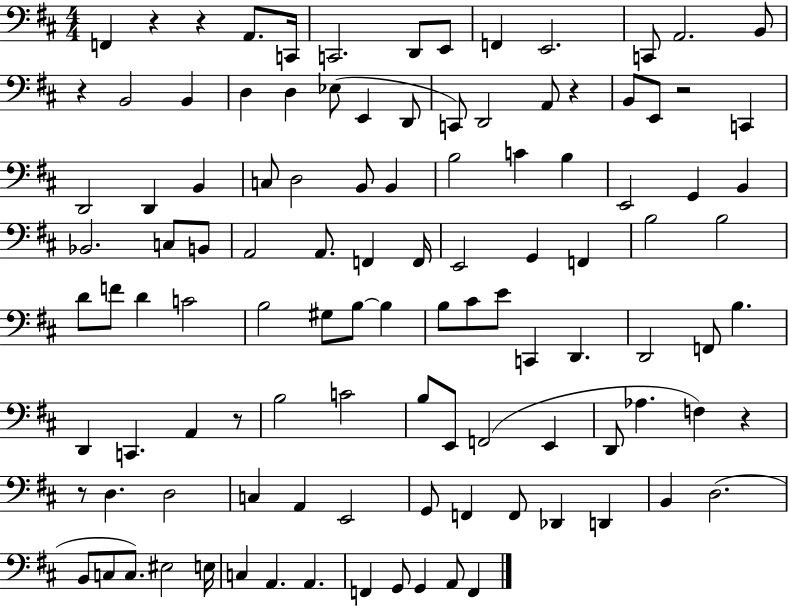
X:1
T:
M:4/4
L:1/8
K:D clef=bass
=F,,2 z2 z2 A,,3/2 =C,,/2 | =C,,6 D,, E,, | =F,,2 E,,6 | =C,, A,,6 B,, |
z2 B,,4 B,,2 | D,2 D,2 (_E, =E,,2 D,, | =C,,) D,,4 A,, z2 | B,, E,, z4 =C,,2 |
D,,4 D,,2 B,,2 | =C, D,4 B,, B,,2 | B,4 =C2 B,2 | E,,4 G,,2 B,,2 |
_B,,6 =C, =B,, | A,,4 A,,3/2 =F,,2 =F,,/2 | E,,4 G,,2 =F,,2 | B,4 B,4 |
D =F D2 =C4 | B,4 ^G, B,- B,2 | B, C E =C,,2 D,,3 | D,,4 =F,, B,3 |
D,,2 =C,,3 A,,2 z | B,4 =C4 | B, E,, (=F,,4 E,,2 | D,, _A,3 =F,2) z2 |
z D,3 D,4 | =C,2 A,,2 E,,4 | G,, =F,,2 =F,, _D,,2 =D,,2 | B,,2 (D,6 |
B,, =C, =C,3/2) ^E,4 =E,/2 | =C,2 A,,3 A,,3 | =F,,2 G,, G,,2 A,, =F,,2 |]